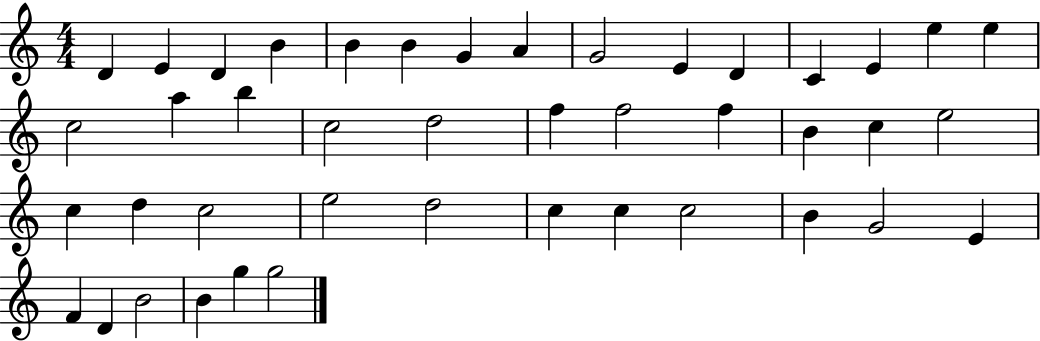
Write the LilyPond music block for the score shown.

{
  \clef treble
  \numericTimeSignature
  \time 4/4
  \key c \major
  d'4 e'4 d'4 b'4 | b'4 b'4 g'4 a'4 | g'2 e'4 d'4 | c'4 e'4 e''4 e''4 | \break c''2 a''4 b''4 | c''2 d''2 | f''4 f''2 f''4 | b'4 c''4 e''2 | \break c''4 d''4 c''2 | e''2 d''2 | c''4 c''4 c''2 | b'4 g'2 e'4 | \break f'4 d'4 b'2 | b'4 g''4 g''2 | \bar "|."
}